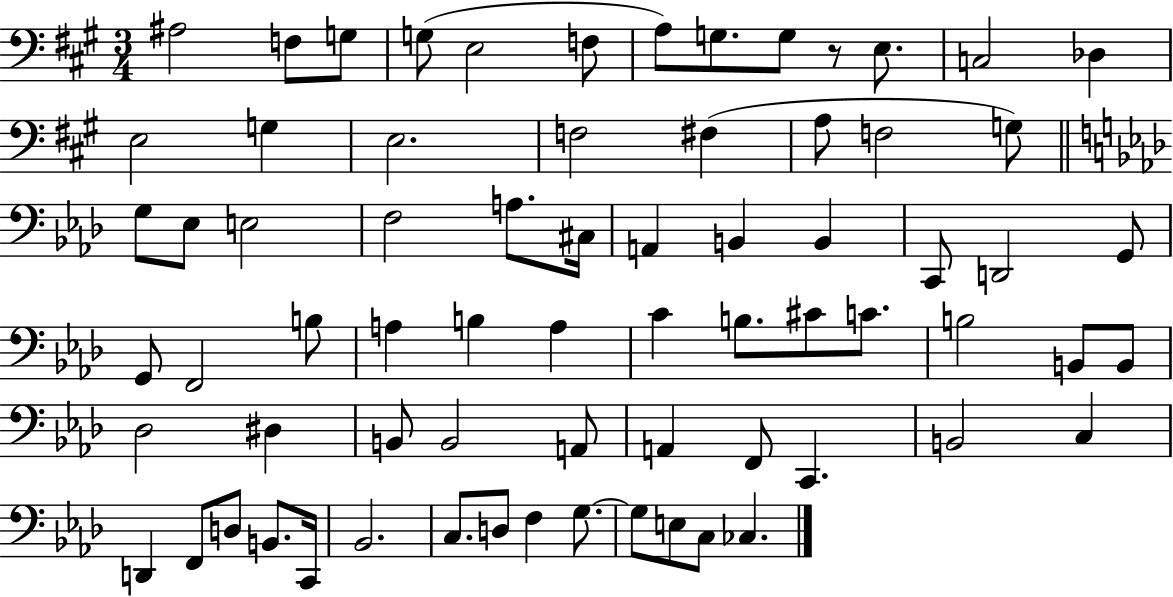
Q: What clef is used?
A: bass